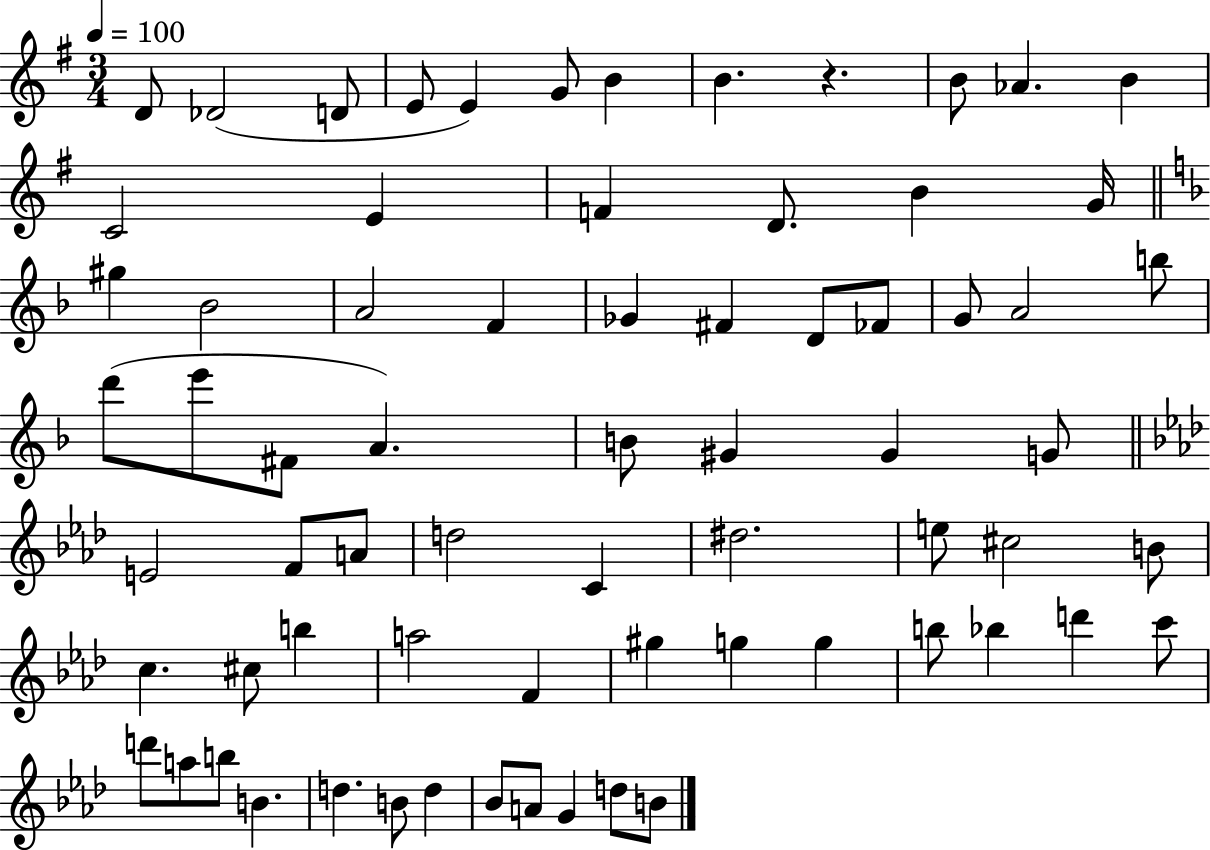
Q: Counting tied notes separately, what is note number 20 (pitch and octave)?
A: A4